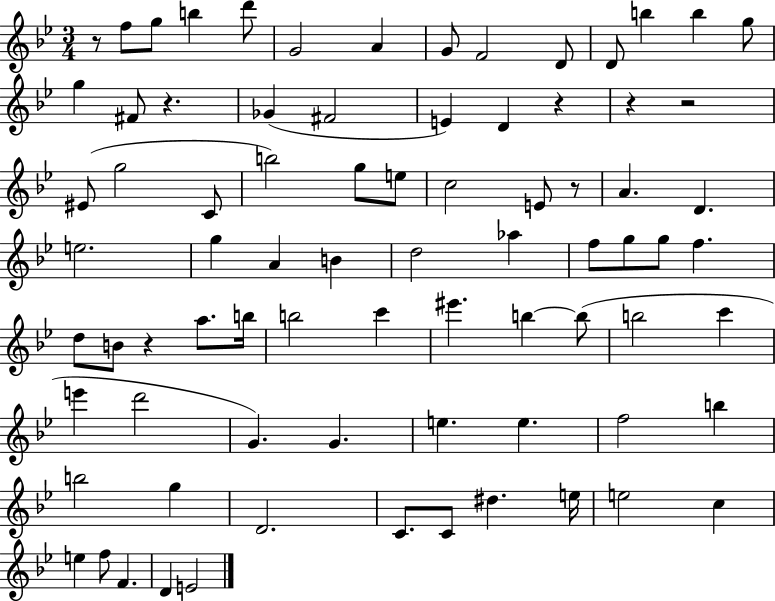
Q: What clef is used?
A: treble